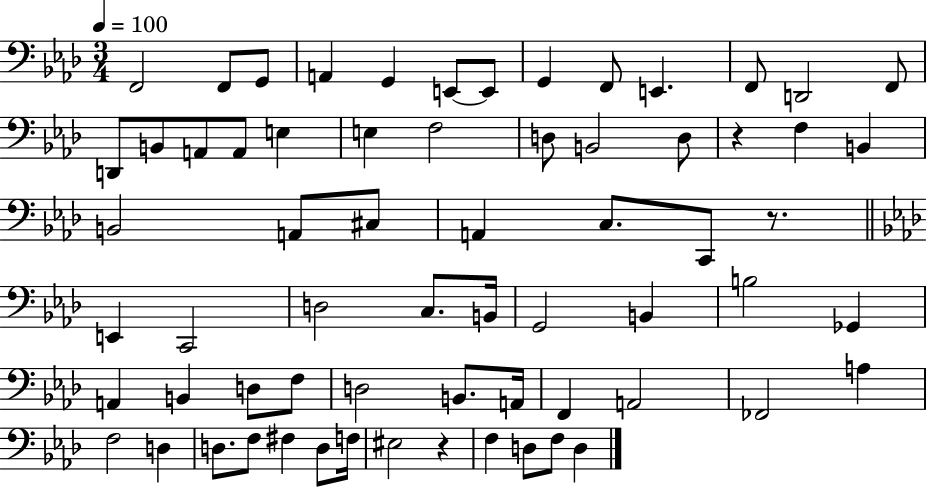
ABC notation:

X:1
T:
M:3/4
L:1/8
Q:1/4=100
K:Ab clef=bass
F,,4 F,, G,, | =A,,2 G,,2 =E,,- =E,, | G,,2 F,, =E,,3 | F,, =D,,4 F,, |
=D,, =B,, =A,, =A,, =E,2 | =E,2 F,4 | =D, =B,,4 =D, | z2 F,2 =B,,2 |
=B,,4 =A,, ^C, | =A,,2 C,3/2 C,, z3/2 ||
K:Ab clef=bass
=E,,2 C,,4 | =D,4 C,3/2 =B,,/2 | G,,4 =B,,2 | =B,4 _G,,2 |
=A,,2 =B,,2 =D, F, | =D,4 =B,,3/2 =A,,/2 | F,,2 =A,,4 | _F,,4 =A,2 |
F,4 =D,2 | =D,3/2 F, ^F,2 =D, =F,/2 | ^E,4 z2 | F,2 =D, F, =D,2 |]